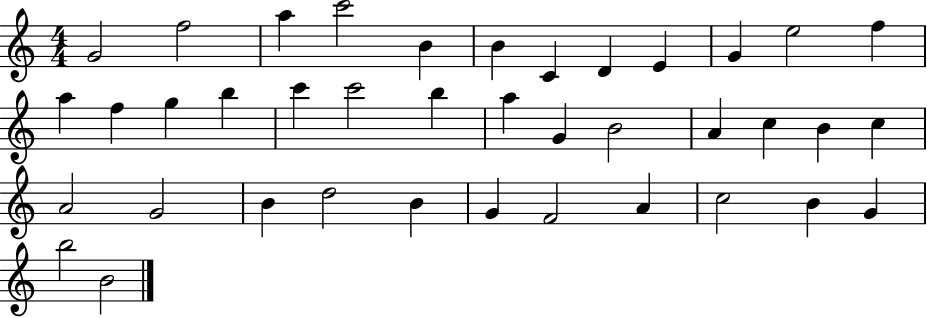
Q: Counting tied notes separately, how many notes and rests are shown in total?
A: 39